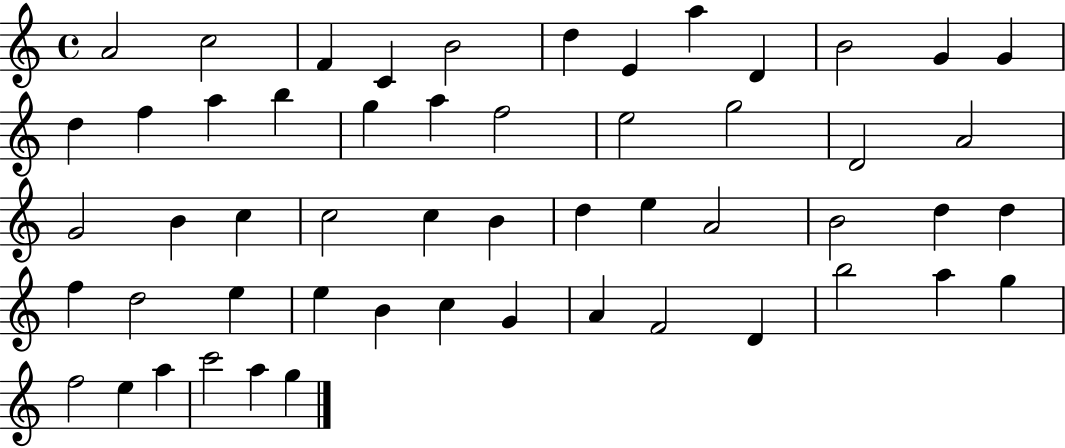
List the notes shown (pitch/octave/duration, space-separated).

A4/h C5/h F4/q C4/q B4/h D5/q E4/q A5/q D4/q B4/h G4/q G4/q D5/q F5/q A5/q B5/q G5/q A5/q F5/h E5/h G5/h D4/h A4/h G4/h B4/q C5/q C5/h C5/q B4/q D5/q E5/q A4/h B4/h D5/q D5/q F5/q D5/h E5/q E5/q B4/q C5/q G4/q A4/q F4/h D4/q B5/h A5/q G5/q F5/h E5/q A5/q C6/h A5/q G5/q